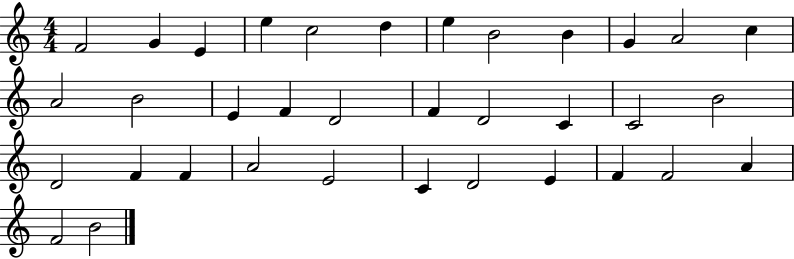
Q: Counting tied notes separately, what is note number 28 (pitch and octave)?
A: C4